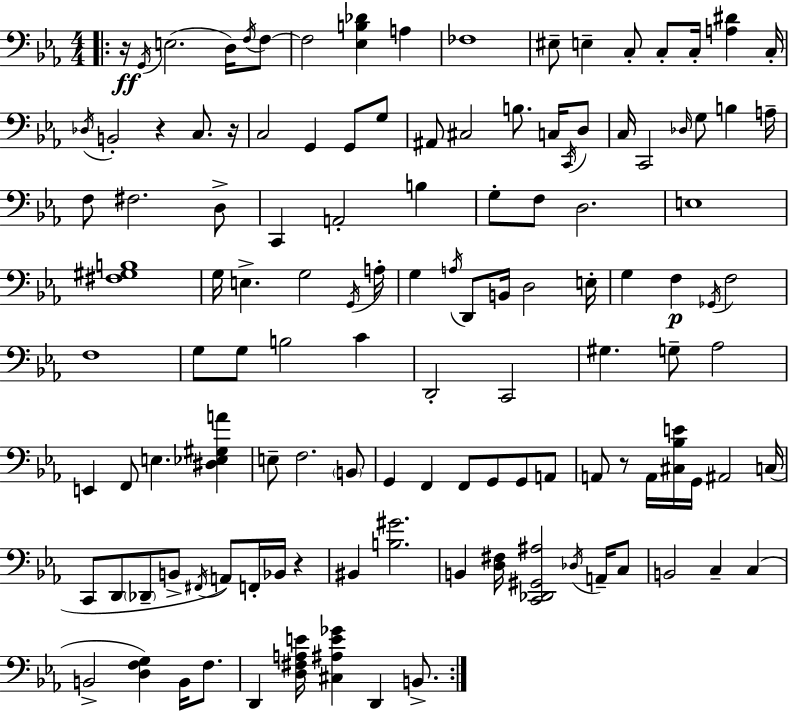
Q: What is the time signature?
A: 4/4